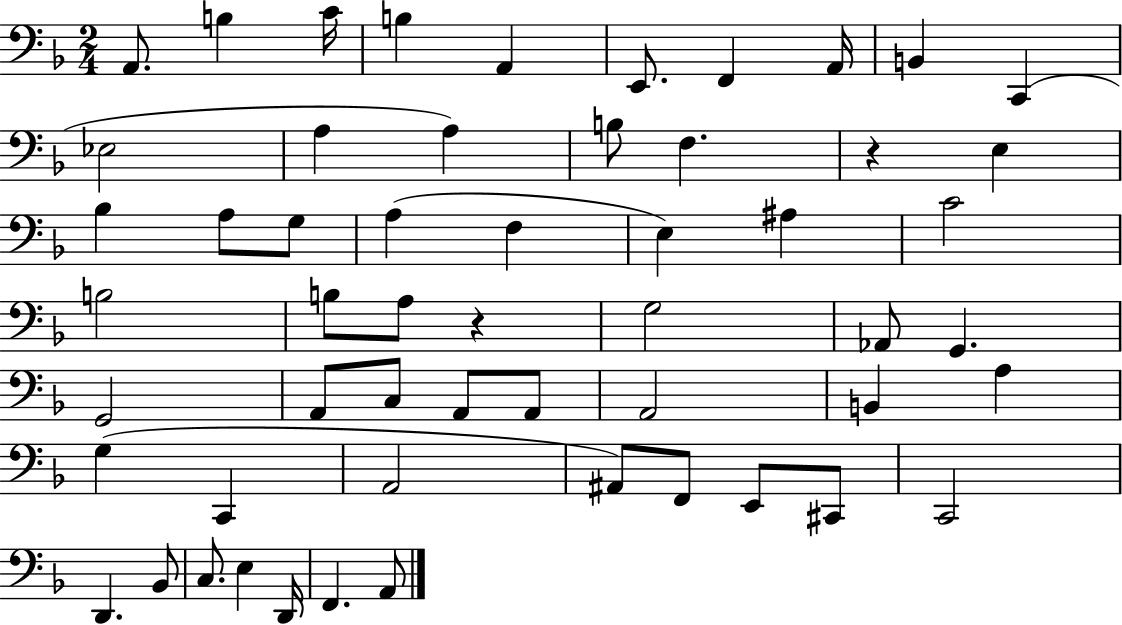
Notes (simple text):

A2/e. B3/q C4/s B3/q A2/q E2/e. F2/q A2/s B2/q C2/q Eb3/h A3/q A3/q B3/e F3/q. R/q E3/q Bb3/q A3/e G3/e A3/q F3/q E3/q A#3/q C4/h B3/h B3/e A3/e R/q G3/h Ab2/e G2/q. G2/h A2/e C3/e A2/e A2/e A2/h B2/q A3/q G3/q C2/q A2/h A#2/e F2/e E2/e C#2/e C2/h D2/q. Bb2/e C3/e. E3/q D2/s F2/q. A2/e